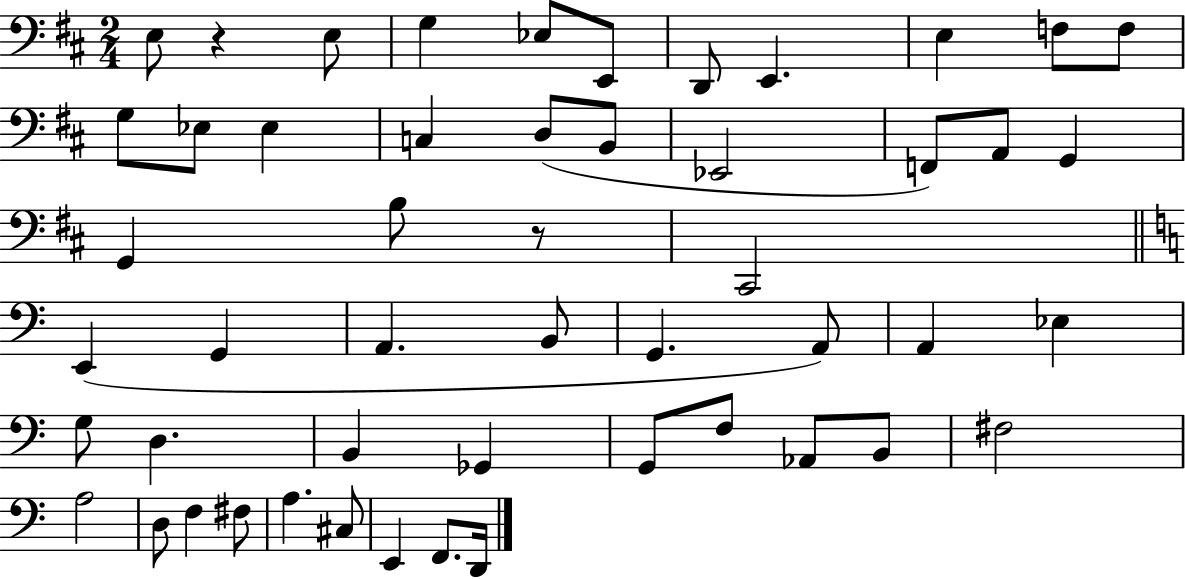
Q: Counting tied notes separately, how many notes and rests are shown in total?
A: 51